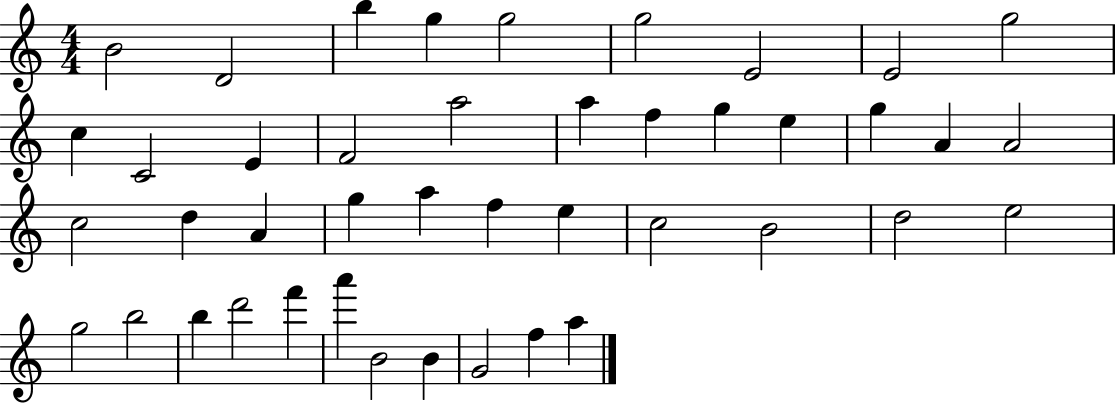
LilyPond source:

{
  \clef treble
  \numericTimeSignature
  \time 4/4
  \key c \major
  b'2 d'2 | b''4 g''4 g''2 | g''2 e'2 | e'2 g''2 | \break c''4 c'2 e'4 | f'2 a''2 | a''4 f''4 g''4 e''4 | g''4 a'4 a'2 | \break c''2 d''4 a'4 | g''4 a''4 f''4 e''4 | c''2 b'2 | d''2 e''2 | \break g''2 b''2 | b''4 d'''2 f'''4 | a'''4 b'2 b'4 | g'2 f''4 a''4 | \break \bar "|."
}